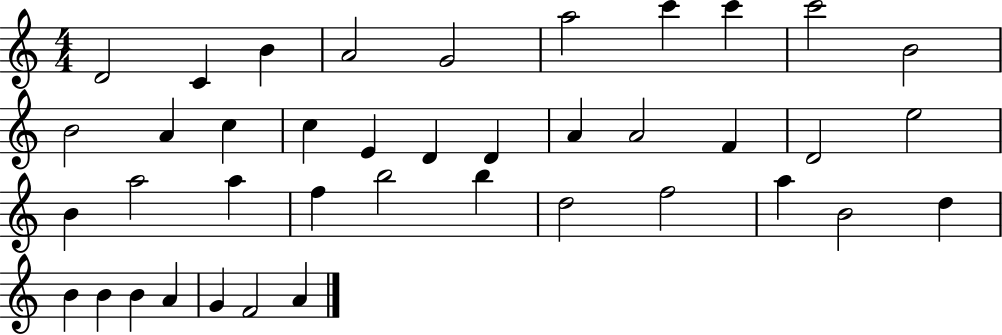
D4/h C4/q B4/q A4/h G4/h A5/h C6/q C6/q C6/h B4/h B4/h A4/q C5/q C5/q E4/q D4/q D4/q A4/q A4/h F4/q D4/h E5/h B4/q A5/h A5/q F5/q B5/h B5/q D5/h F5/h A5/q B4/h D5/q B4/q B4/q B4/q A4/q G4/q F4/h A4/q